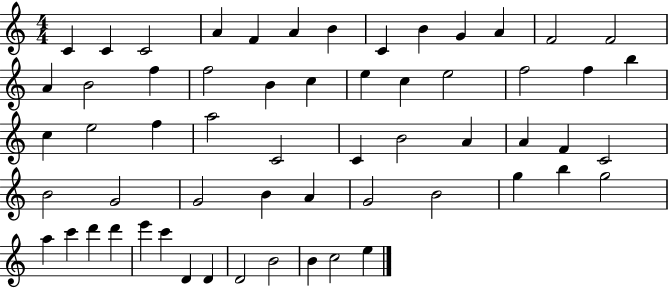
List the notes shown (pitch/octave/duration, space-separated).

C4/q C4/q C4/h A4/q F4/q A4/q B4/q C4/q B4/q G4/q A4/q F4/h F4/h A4/q B4/h F5/q F5/h B4/q C5/q E5/q C5/q E5/h F5/h F5/q B5/q C5/q E5/h F5/q A5/h C4/h C4/q B4/h A4/q A4/q F4/q C4/h B4/h G4/h G4/h B4/q A4/q G4/h B4/h G5/q B5/q G5/h A5/q C6/q D6/q D6/q E6/q C6/q D4/q D4/q D4/h B4/h B4/q C5/h E5/q